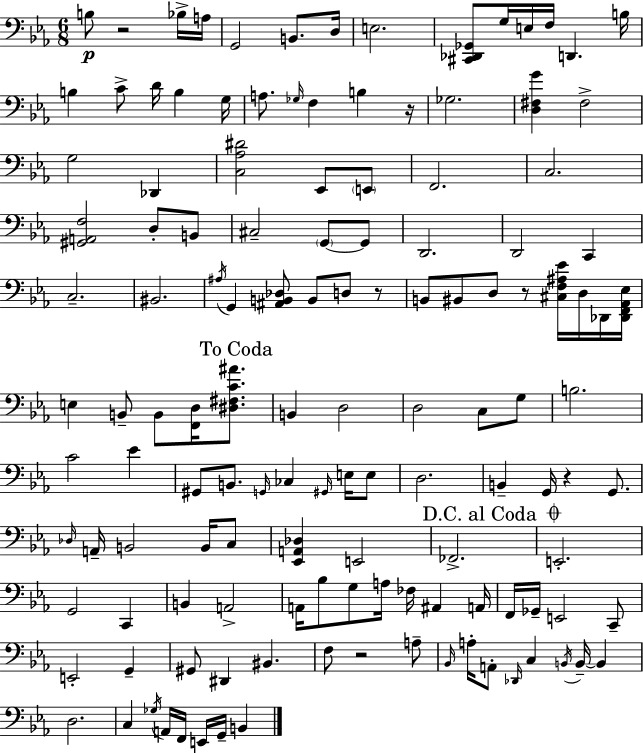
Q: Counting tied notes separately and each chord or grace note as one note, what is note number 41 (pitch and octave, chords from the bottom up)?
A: C2